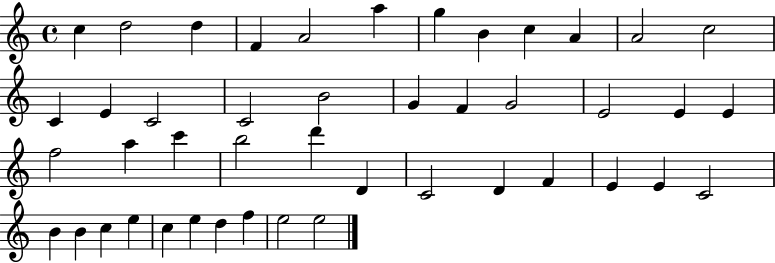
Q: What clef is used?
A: treble